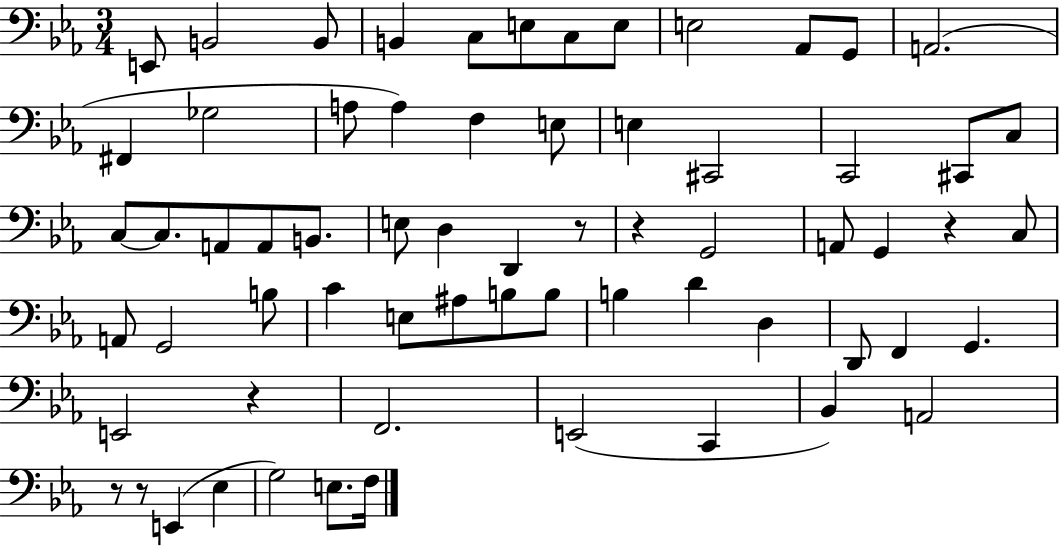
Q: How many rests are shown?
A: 6